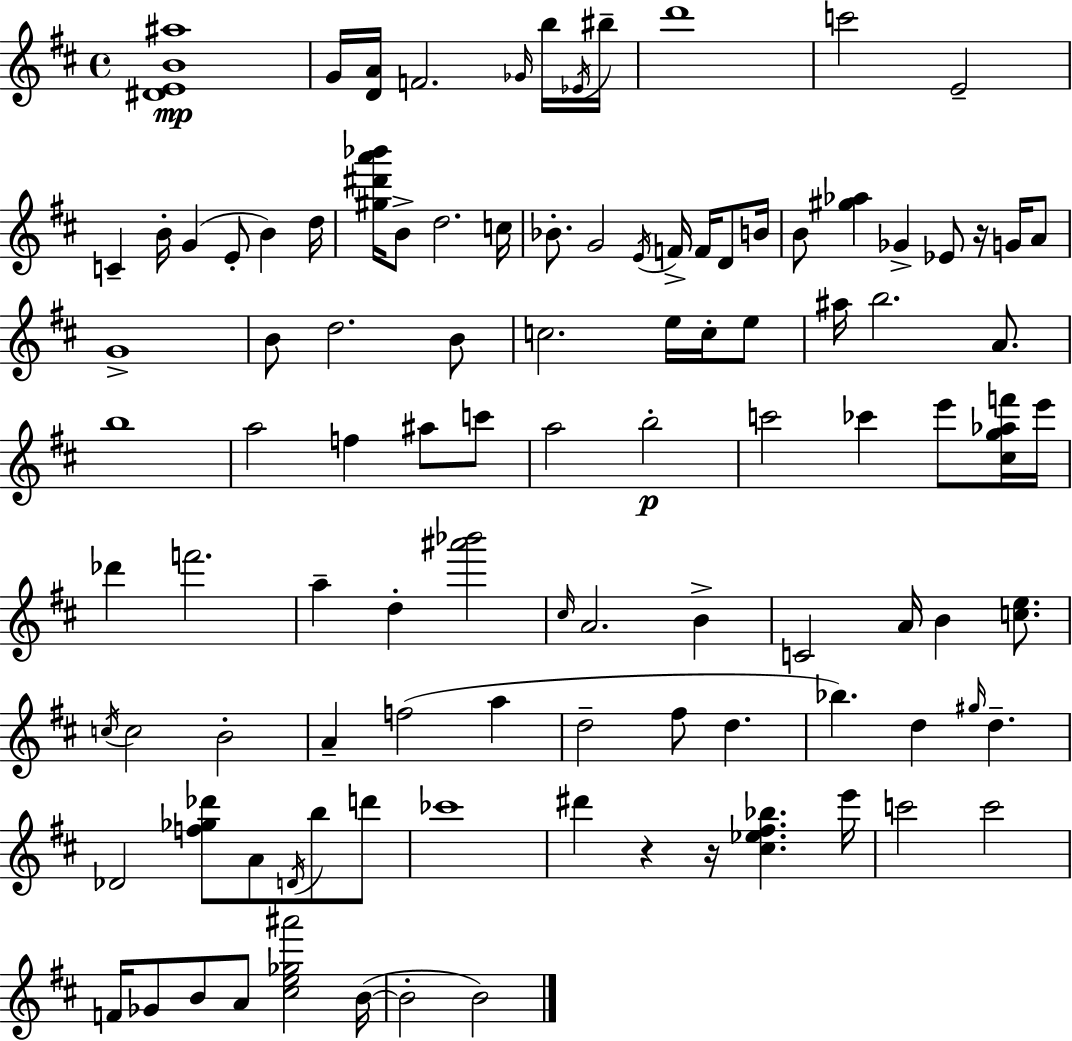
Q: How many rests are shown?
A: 3